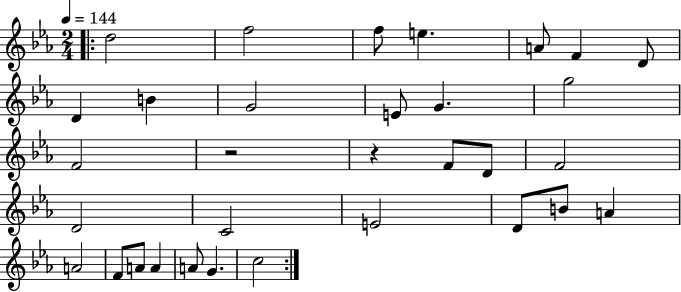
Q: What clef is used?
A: treble